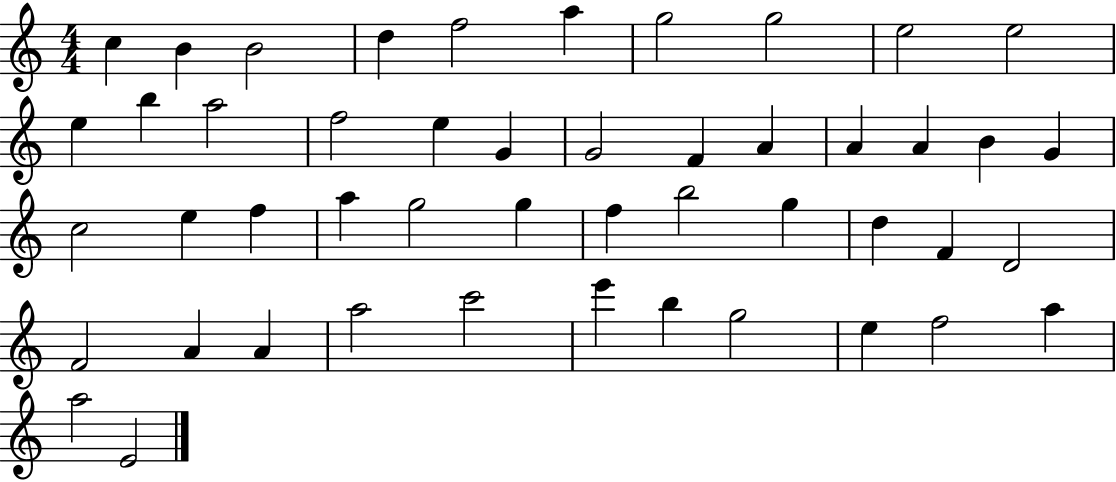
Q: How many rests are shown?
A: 0